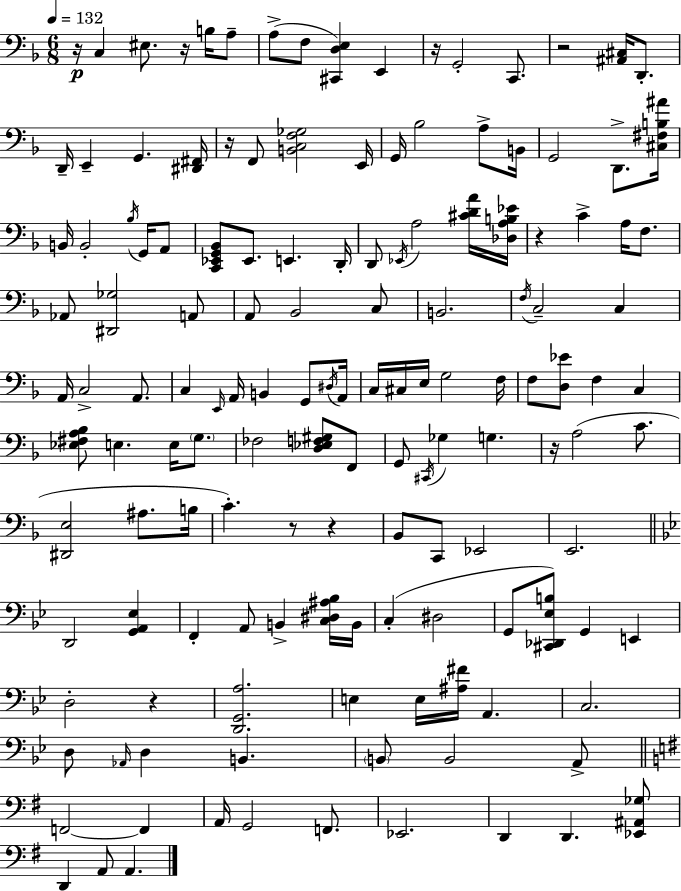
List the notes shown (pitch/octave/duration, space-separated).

R/s C3/q E#3/e. R/s B3/s A3/e A3/e F3/e [C#2,D3,E3]/q E2/q R/s G2/h C2/e. R/h [A#2,C#3]/s D2/e. D2/s E2/q G2/q. [D#2,F#2]/s R/s F2/e [B2,C3,F3,Gb3]/h E2/s G2/s Bb3/h A3/e B2/s G2/h D2/e. [C#3,F#3,B3,A#4]/s B2/s B2/h {Bb3/s} G2/s A2/e [C2,Eb2,G2,Bb2]/e Eb2/e. E2/q. D2/s D2/e {Eb2/s} A3/h [C#4,D4,A4]/s [Db3,A3,B3,Eb4]/s R/q C4/q A3/s F3/e. Ab2/e [D#2,Gb3]/h A2/e A2/e Bb2/h C3/e B2/h. {F3/s} C3/h C3/q A2/s C3/h A2/e. C3/q {E2/s} A2/s B2/q G2/e {D#3/s} A2/s C3/s C#3/s E3/s G3/h F3/s F3/e [D3,Eb4]/e F3/q C3/q [Eb3,F#3,A3,Bb3]/e E3/q. E3/s G3/e. Fb3/h [D3,Eb3,F3,G#3]/e F2/e G2/e {C#2/s} Gb3/q G3/q. R/s A3/h C4/e. [D#2,E3]/h A#3/e. B3/s C4/q. R/e R/q Bb2/e C2/e Eb2/h E2/h. D2/h [G2,A2,Eb3]/q F2/q A2/e B2/q [C3,D#3,A#3,Bb3]/s B2/s C3/q D#3/h G2/e [C#2,Db2,Eb3,B3]/e G2/q E2/q D3/h R/q [D2,G2,A3]/h. E3/q E3/s [A#3,F#4]/s A2/q. C3/h. D3/e {Ab2/s} D3/q B2/q. B2/e B2/h A2/e F2/h F2/q A2/s G2/h F2/e. Eb2/h. D2/q D2/q. [Eb2,A#2,Gb3]/e D2/q A2/e A2/q.